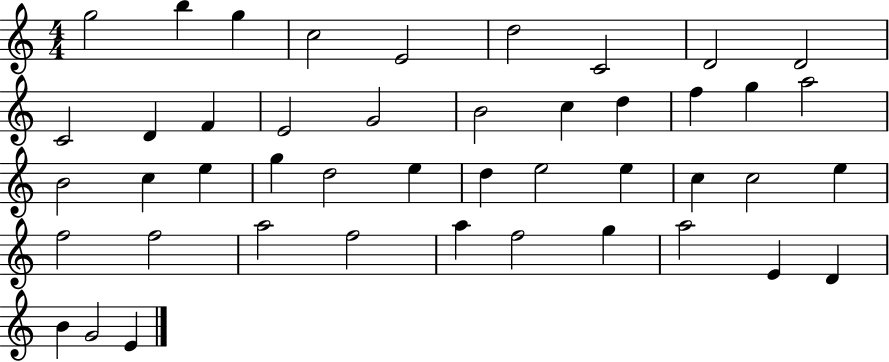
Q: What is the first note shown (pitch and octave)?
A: G5